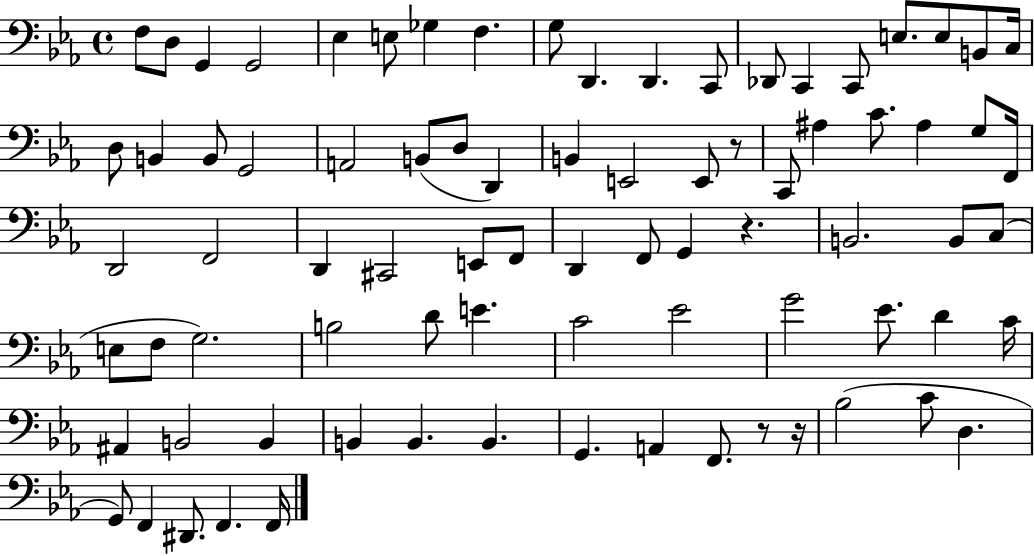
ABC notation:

X:1
T:
M:C
L:1/8
K:Eb clef=bass
F, D, G,,2 G,,4 | E,2 =E, _G,2 F,3 | G, D,,3 D,,3 C,, | _D,, C,,2 C,, =E,3/2 =E, =B,, C,/2 |
D, =B,,2 =B,, G,,4 | =A,,4 (=B,, D, D,,2) | =B,,2 =E,,4 =E,, z | C,, ^A,2 C3/2 ^A,2 G, F,,/2 |
D,,4 F,,4 | D,,2 ^C,,4 =E,, F,, | D,,2 F,, G,,2 z3 | =B,,6 =B,, (C, |
=E, F, G,6) | =B,4 D =E3 | C4 E4 | G4 E3/2 D2 C/2 |
^A,,2 =B,,4 =B,,2 | =B,,2 =B,,3 =B,,3 | G,,3 =A,,2 F,,3/2 z z/2 | (B,4 C D,3 |
G,,) F,,2 ^D,,3/2 F,,3 F,,/2 |]